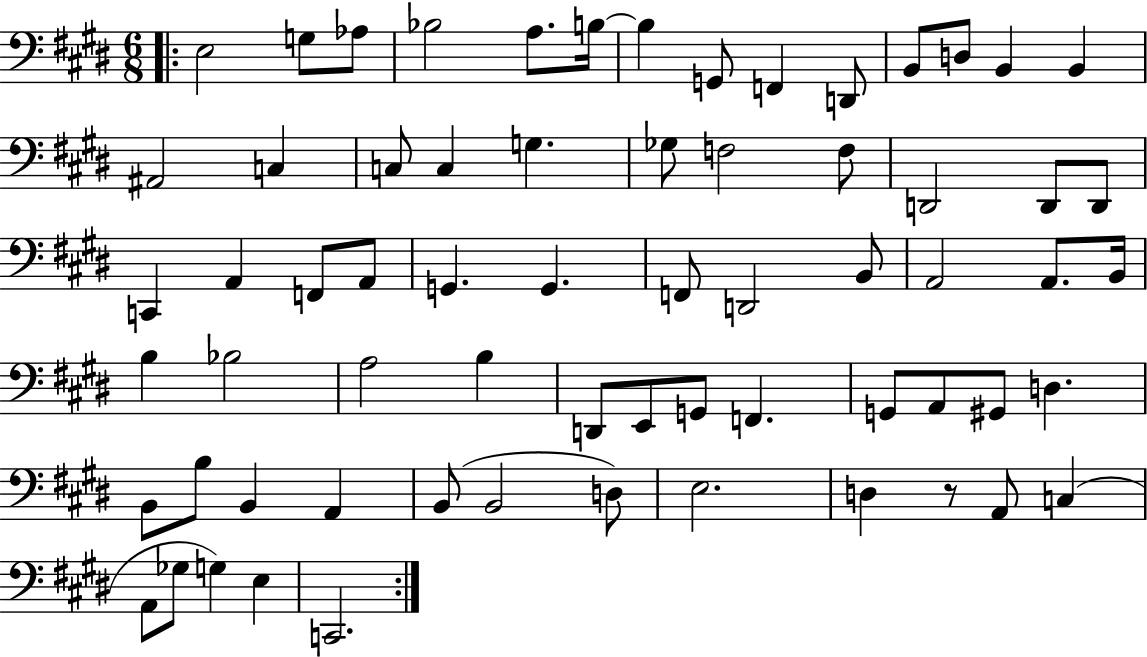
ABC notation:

X:1
T:
M:6/8
L:1/8
K:E clef=bass
|: E,4 =G, _A, | _B,4 A,3/2 =B,/2- | B,2 =G,, =F,,2 =D,, | B,, =D, B,,2 B,,2 |
^A,,4 =C,2 | =C, =C,2 =G,3 | _G, =F,4 =F, | =D,,4 =D,, =D,, |
=C,,2 A,,2 =F,, A,, | =G,,3 =G,,3 | =F,, =D,,4 B,, | A,,4 A,,3/2 B,,/2 |
B,2 _B,4 | A,4 B,2 | =D,, E,, =G,, =F,,3 | =G,, A,, ^G,, =D,3 |
B,, B, B,,2 A,,2 | (B,, B,,4 =D,) | E,6 | =D,2 z A,, (=C,2 |
A,, _G, =G,2) E,2 | =C,,6 :|